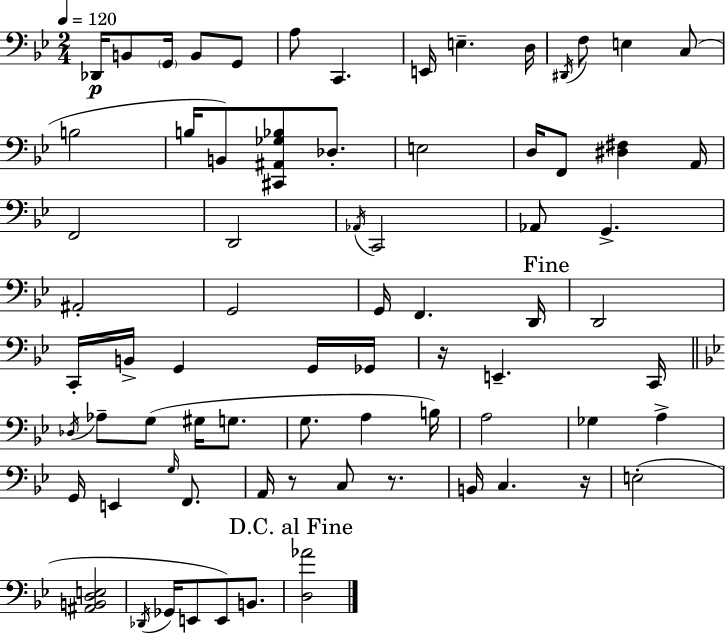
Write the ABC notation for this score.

X:1
T:
M:2/4
L:1/8
Q:1/4=120
K:Gm clef=bass
!p!_D,,/2 =B,, G,,/2 =B,, G,, | A, C,,3 | =E,,/2 !tenuto!=E,3 D,/2 | {/^D,,/2} F, =E,2 (C, |
=B,4 | =B,/2 =B,,) [^C,,^A,,_G,_B,] ._D,3/2 | =E,4 | D,/2 F,, [^D,^F,]2 A,,/2 |
F,,4 | D,,4 | {/_A,,/2} C,,4 | _A,, !accent!G,,3 |
.^A,,4 | G,,4 | G,,/2 F,,3 D,,/2 "^Fine"| D,,4 |
.C,,/2 !accent!=B,,/2 G,,2 G,,/2 _G,,/2 | z/2 !tenuto!=E,,3 C,,/2 ||
K:Bb clef=bass
{/_D,/2} !tenuto!_A, (G, ^G,/2 =G,3/2 | G,3/2 A,2 =B,/2) | A,4 | _G,2 !accent!A,2 |
G,,/2 =E,,2 {G,/2} F,,3/2 | A,,/2 z C, z3/2 | =B,,/2 C,3 z/2 | (.=E,4 |
[^A,,=B,,D,=E,]4 | {/_D,,/2} _G,,/2 =E,, =E,,) =B,,3/2 | [D,_A]4 "^D.C. al Fine"|]